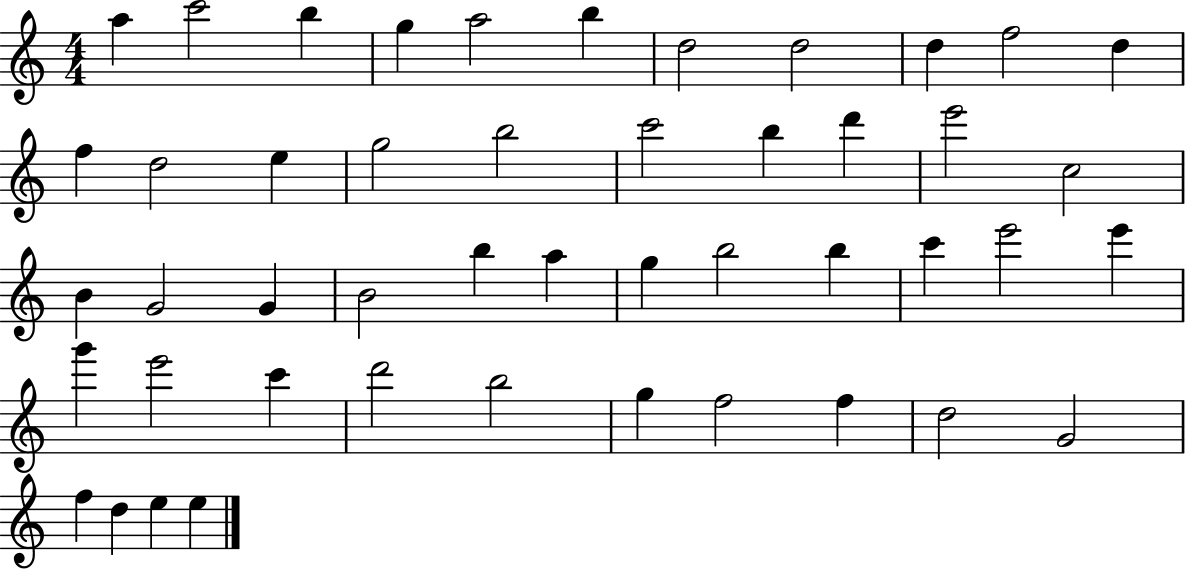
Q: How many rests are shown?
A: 0